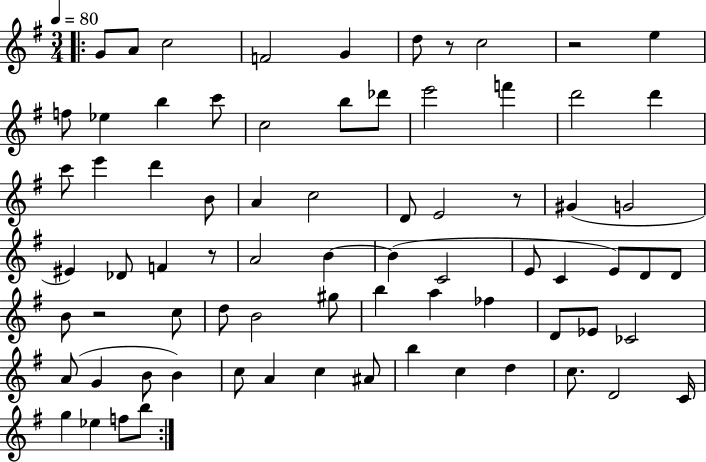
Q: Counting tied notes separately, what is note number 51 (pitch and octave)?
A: Eb4